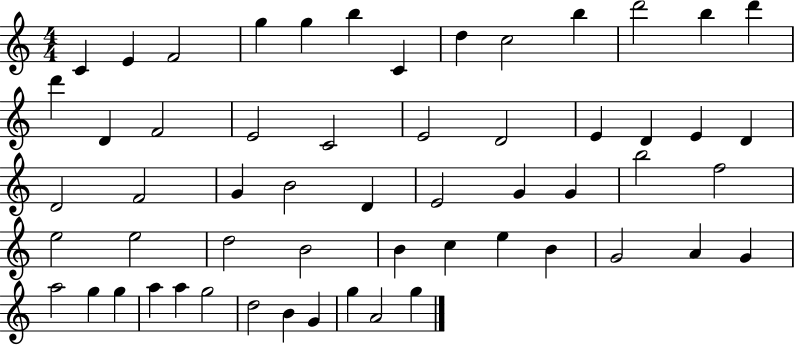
X:1
T:
M:4/4
L:1/8
K:C
C2 E2 F4 | g2 g2 b2 C2 | d2 c4 b2 | d'4 b2 d'2 |
d'2 D2 F4 | E4 C4 | E4 D4 | E2 D2 E2 D2 |
D4 F4 | G2 B4 D2 | E4 G2 G2 | b4 f4 |
e4 e4 | d4 B4 | B2 c2 e2 B2 | G4 A2 G2 |
a4 g2 g2 | a2 a2 g4 | d4 B2 G2 | g2 A4 g2 |]